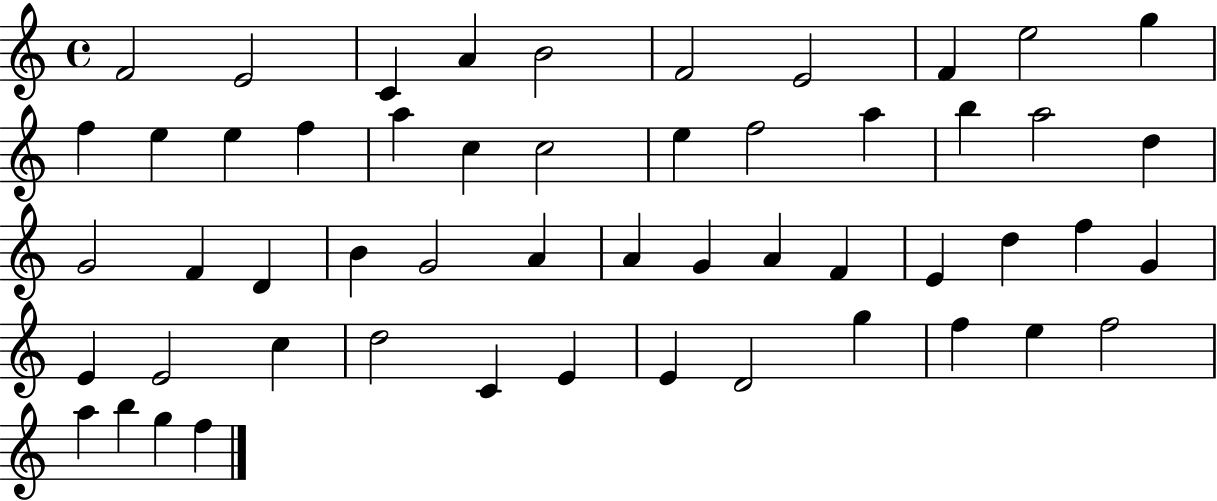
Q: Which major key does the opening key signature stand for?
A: C major